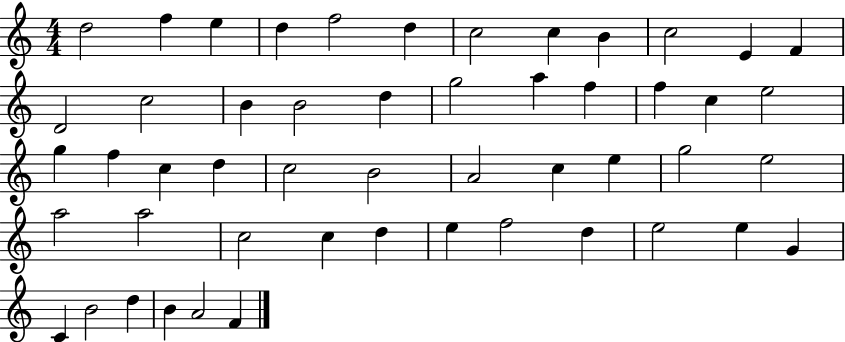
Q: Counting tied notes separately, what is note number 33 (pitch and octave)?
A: G5